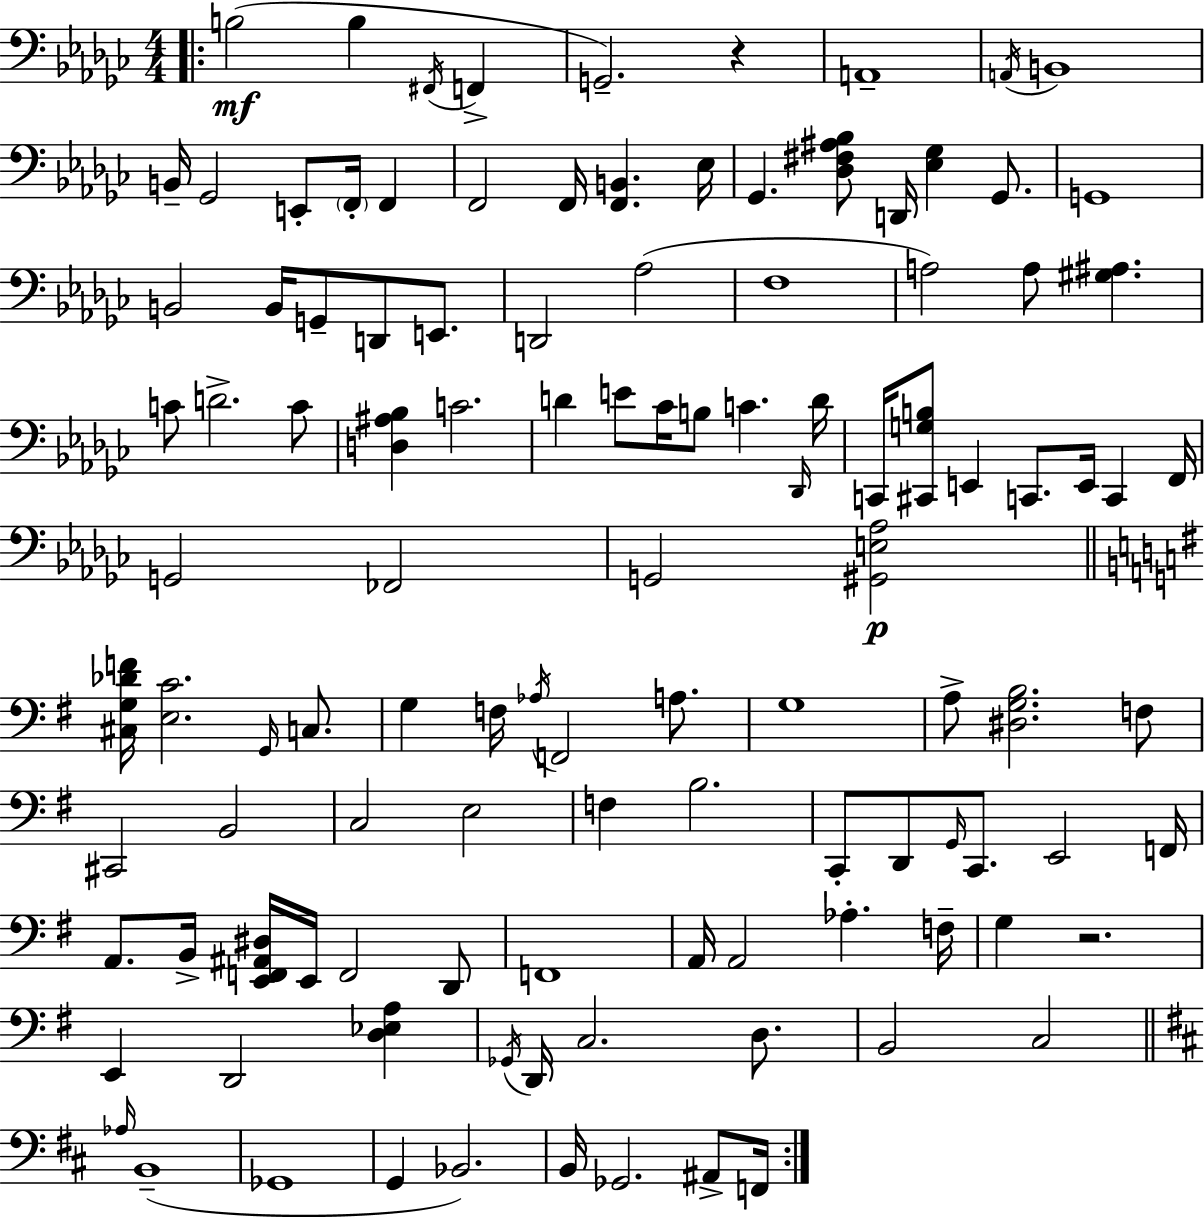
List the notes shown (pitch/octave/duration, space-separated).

B3/h B3/q {F#2/s} F2/q G2/h. R/q A2/w {A2/s} B2/w B2/s Gb2/h E2/e F2/s F2/q F2/h F2/s [F2,B2]/q. Eb3/s Gb2/q. [Db3,F#3,A#3,Bb3]/e D2/s [Eb3,Gb3]/q Gb2/e. G2/w B2/h B2/s G2/e D2/e E2/e. D2/h Ab3/h F3/w A3/h A3/e [G#3,A#3]/q. C4/e D4/h. C4/e [D3,A#3,Bb3]/q C4/h. D4/q E4/e Cb4/s B3/e C4/q. {Db2/s} D4/s C2/s [C#2,G3,B3]/e E2/q C2/e. E2/s C2/q F2/s G2/h Fb2/h G2/h [G#2,E3,Ab3]/h [C#3,G3,Db4,F4]/s [E3,C4]/h. {G2/s} C3/e. G3/q F3/s {Ab3/s} F2/h A3/e. G3/w A3/e [D#3,G3,B3]/h. F3/e C#2/h B2/h C3/h E3/h F3/q B3/h. C2/e D2/e {G2/s} C2/e. E2/h F2/s A2/e. B2/s [E2,F2,A#2,D#3]/s E2/s F2/h D2/e F2/w A2/s A2/h Ab3/q. F3/s G3/q R/h. E2/q D2/h [D3,Eb3,A3]/q {Gb2/s} D2/s C3/h. D3/e. B2/h C3/h {Ab3/s} B2/w Gb2/w G2/q Bb2/h. B2/s Gb2/h. A#2/e F2/s